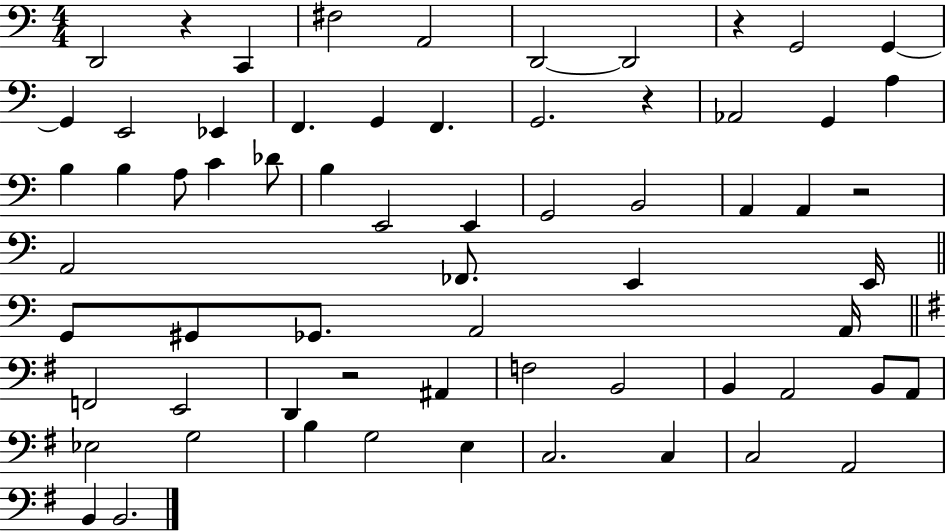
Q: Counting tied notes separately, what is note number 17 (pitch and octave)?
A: G2